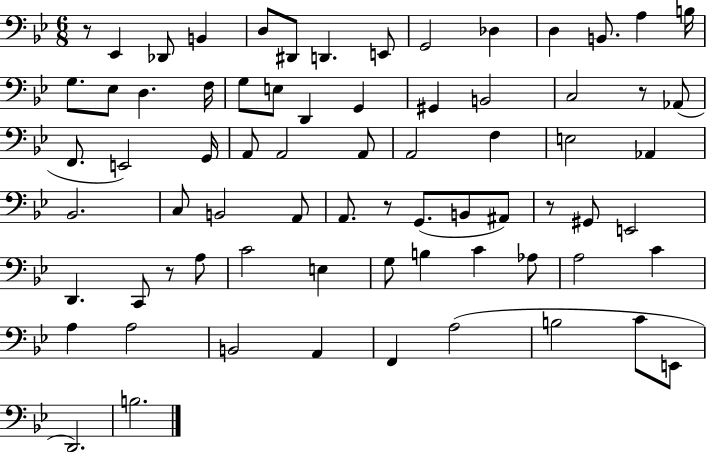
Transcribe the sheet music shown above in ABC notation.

X:1
T:
M:6/8
L:1/8
K:Bb clef=bass
z E,,2 _D,, =B,,2 | D, ^D,, =D,,3 =E,, | G,,4 _D,2 | D,2 =B,,3/2 A,2 =B,/2 |
G,3/2 E, D,3 F,/2 | G, =E, D,,2 G,,2 | ^G,,2 =B,,4 | C,4 z (_A,, |
F,,3/2 =E,,4) G,,/2 | A,, A,,4 A,, | A,,4 F,2 | =E,4 _A,,2 |
B,,6 | C, =B,,4 A,, | A,,3/2 z (G,,3/2 =B,, ^A,,) | z ^G,, =E,,4 |
D,,3 C,, z A, | C4 =E,2 | G, =B,2 C2 _A, | A,4 C2 |
A,2 A,4 | =B,,4 A,,2 | F,,2 (A,4 | =B,4 C =E,, |
D,,6) | =B,6 |]